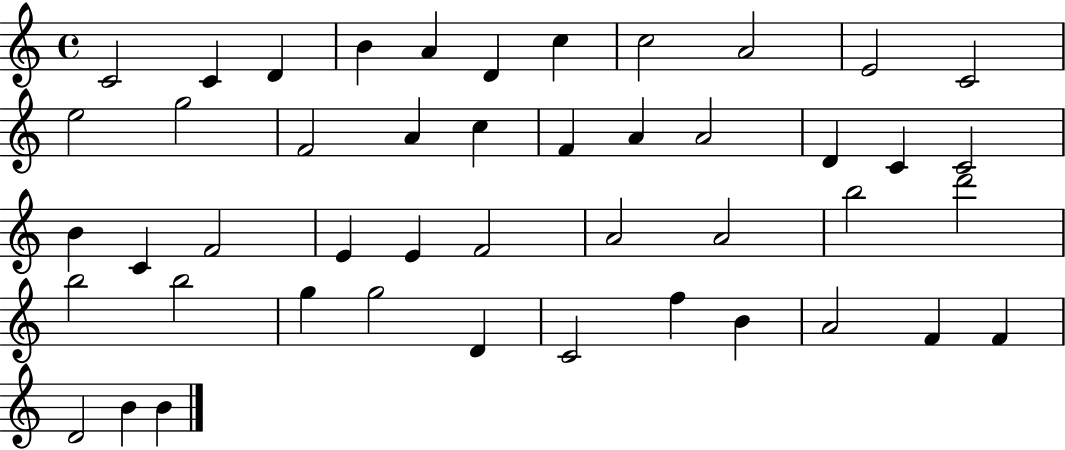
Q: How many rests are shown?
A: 0